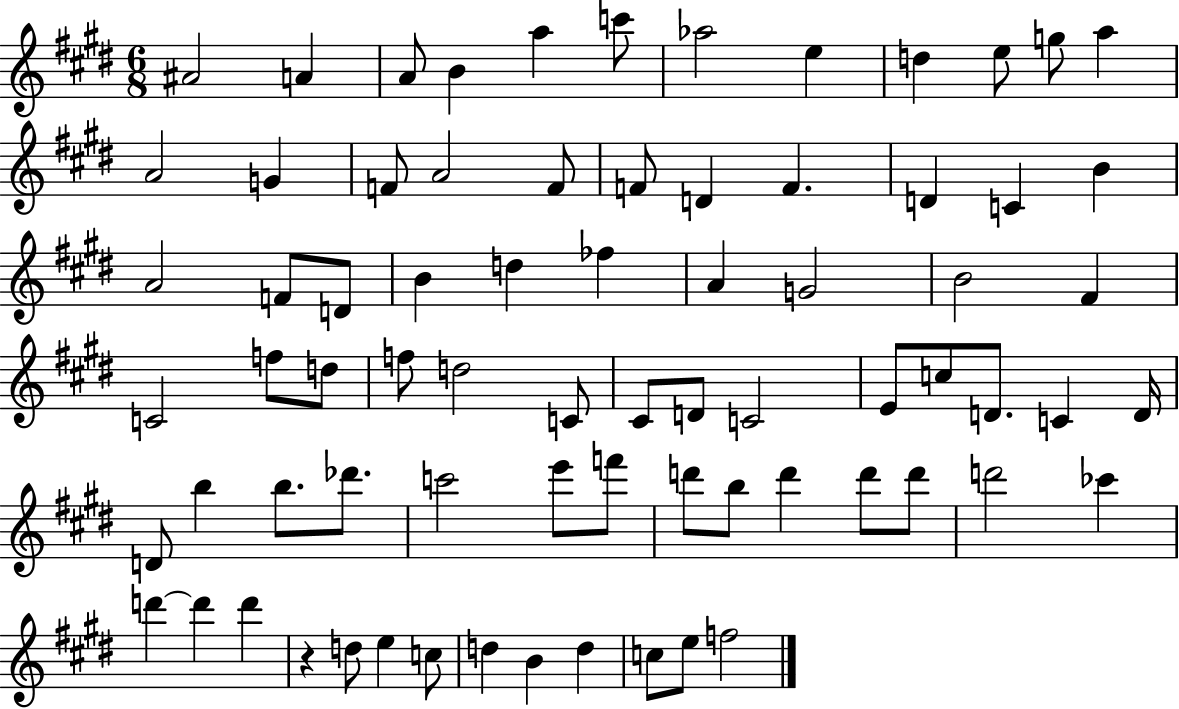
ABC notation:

X:1
T:
M:6/8
L:1/8
K:E
^A4 =A2 | A B2 a2 =c' | _a4 e2 | =d2 e =g a2 |
A4 =G2 | =F A4 =F | =F =D2 =F3 | =D2 =C2 B2 |
A4 =F =D | B2 =d2 _f2 | A2 =G4 | B4 F2 |
=C4 =f =d | =f =d4 =C | C =D =C4 | E =c =D3/2 =C2 =D/2 |
=D b2 b3/2 _d'3/2 | =c'4 e' =f' | =d' b =d'2 =d' =d' | =d'4 _c'2 |
=d'2- =d'2 =d'2 | z2 =d e2 =c | =d2 B2 =d2 | =c e =f4 |]